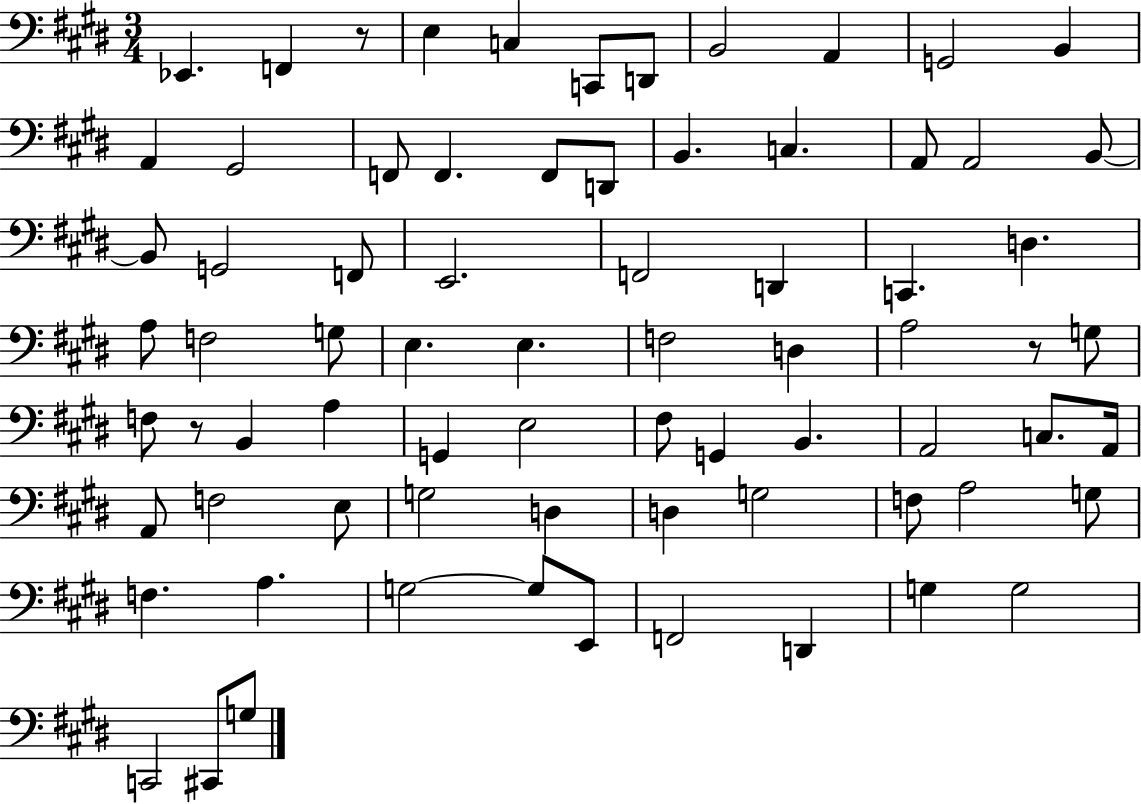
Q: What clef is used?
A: bass